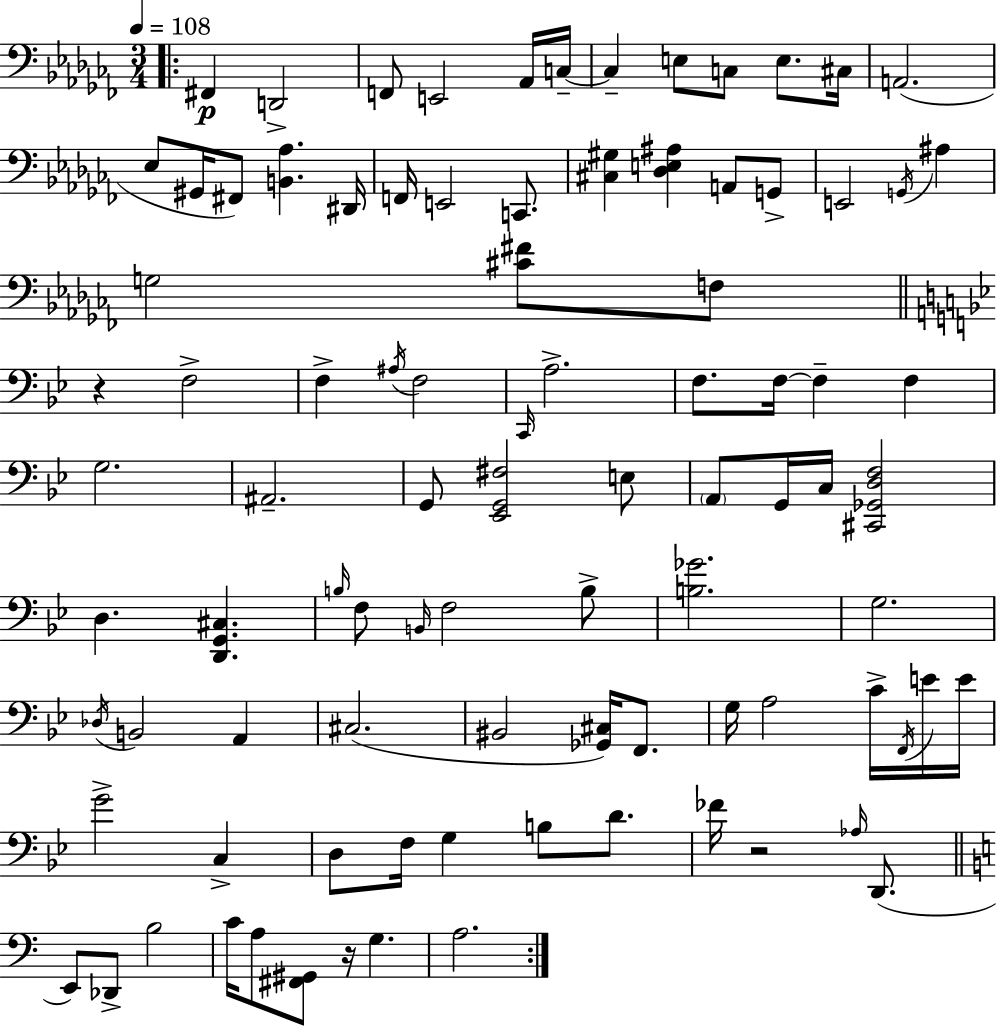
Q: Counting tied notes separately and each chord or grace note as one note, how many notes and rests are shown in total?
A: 92